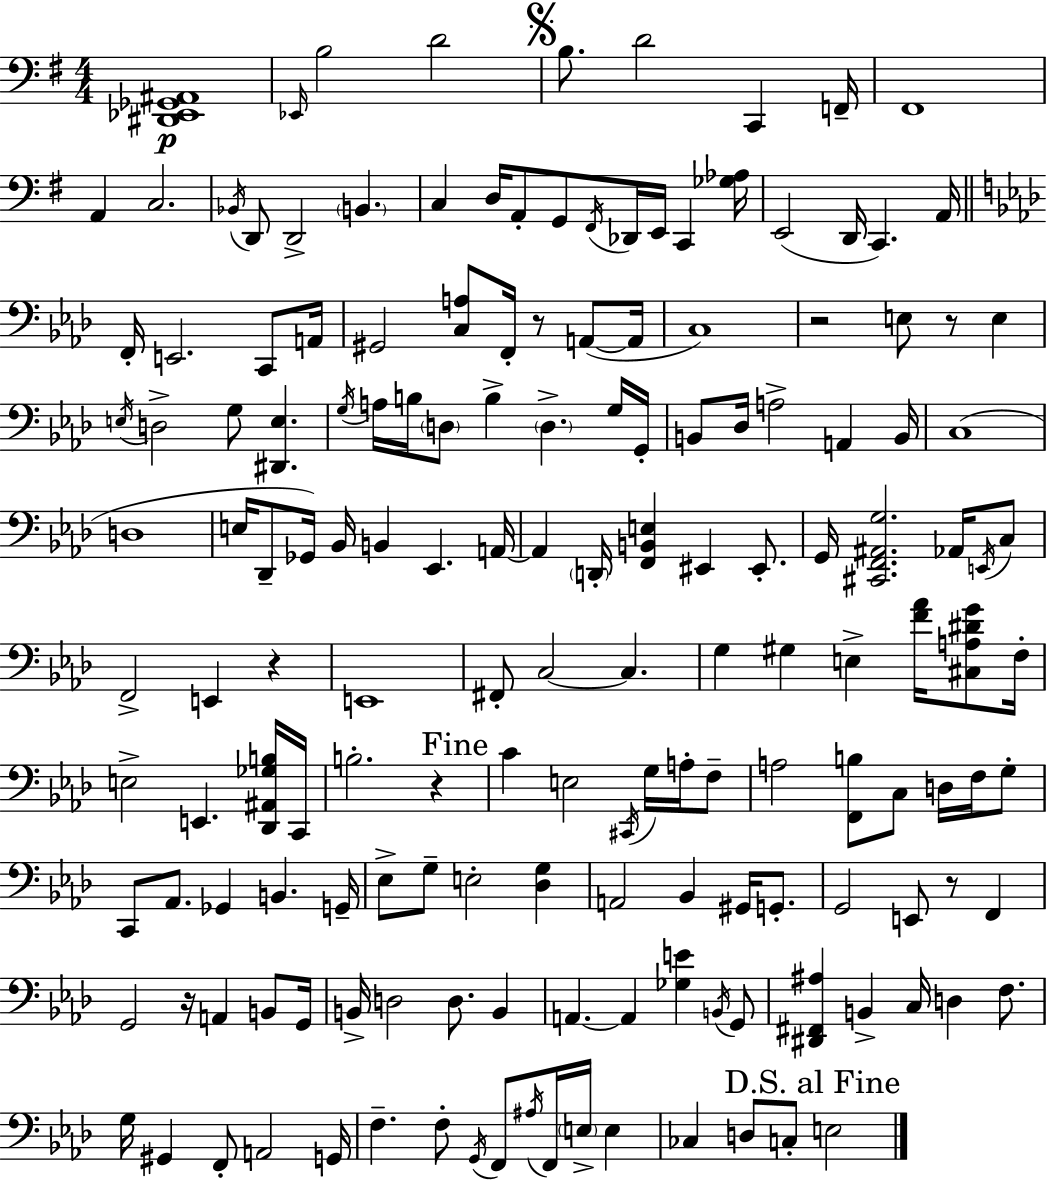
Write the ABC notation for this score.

X:1
T:
M:4/4
L:1/8
K:Em clef=bass
!p![^D,,_E,,_G,,^A,,]8 | {_E,,/2} B,4 D4 !segno!| B,3/2 D4 C,,2 !tenuto!=F,,/2 | F,,8 |
A,,2 C,6 | {/_B,,/2} D,, !accent!D,,4 =B,,3 | C,2 D,/2 .A,, G,, {/F,,/2} _D,,/2 E,,/2 C,,2 [_G,_A,]/2 | (E,,4 D,,/2 C,,3) A,,/2 ||
K:Ab clef=bass
.F,,/2 =E,,6 C,, =A,,/2 | ^G,,4 [C,=A,] .F,,/2 z (=A,,- =A,,/2 | C,8) | z4 =E, z =E,2 |
{/=E,/2} !accent!=D,4 G, [^D,,=E,]3 | {/G,/2} =A,/2 =B,/2 =D, !accent!=B,2 !accent!=D,3 G,/2 .G,,/2 | =B,, D,/2 !accent!=A,4 =A,,2 =B,,/2 | (C,8 |
=D,8 | =E,/2 !tenuto!D,, _G,,/2) B,,/2 =B,,2 _E,,3 =A,,/2- | =A,,2 .=D,,/2 [F,,=B,,=E,]2 ^E,,2 .^E,,3/2 | G,,/2 [^C,,F,,^A,,G,]6 _A,,/2 {/=E,,/2} =C, |
!accent!F,,4 =E,,2 z2 | =E,,8 | .^F,, C,4- C,3 | G,2 ^G,2 !accent!=E,2 [FA]/2 [^C,=A,^D=G] .F,/2 |
!accent!=E,4 =E,,3 [D,,^A,,_G,=B,]/2 C,,/2 | .=B,6 z2 "^Fine"| C2 =E,4 {/^C,,/2} G,/2 .=A,/2 !tenuto!F, | =A,4 [F,,=B,] C, =D,/2 F,/2 .G, |
C,, A,,3/2 _G,,2 =B,,3 !tenuto!=G,,/2 | !accent!E, !tenuto!G, .=E,4 [D,G,]2 | =A,,4 B,,2 ^G,,/2 .=G,,3/2 | G,,4 =E,, z F,,2 |
G,,4 z/2 =A,,2 =B,, G,,/2 | !accent!=B,,/2 =D,4 =D,3/2 =B,,2 | =A,,3- =A,,2 [_G,=E]2 {/=B,,/2} =G,, | [^D,,^F,,^A,]2 !accent!=B,,2 C,/2 =D,2 =F,3/2 |
G,/2 ^G,,2 .F,, =A,,4 =G,,/2 | !tenuto!F,3 .F, {/G,,/2} F,, {/^A,/2} F,,/2 !accent!=E,/2 =E,2 | _C,2 =D, .=C, =E,4 "^D.S. al Fine"|]